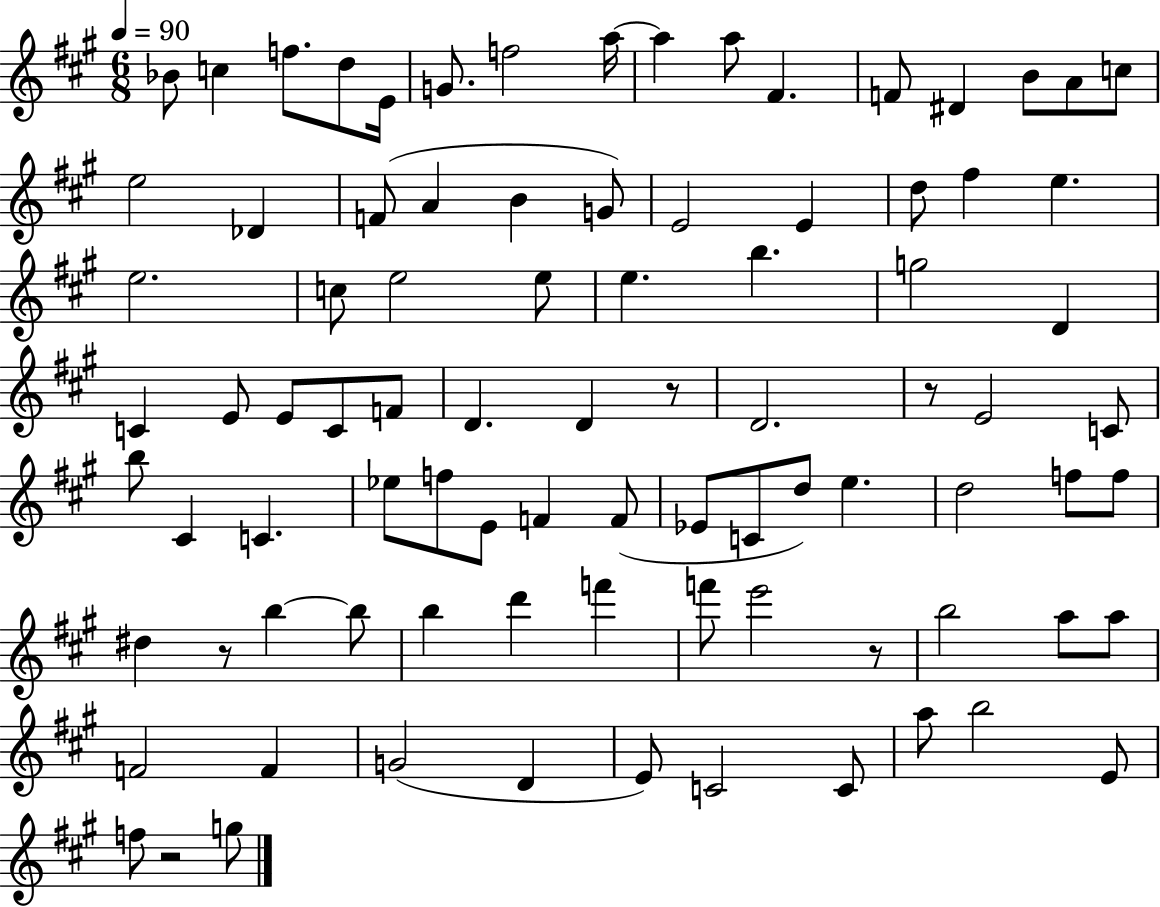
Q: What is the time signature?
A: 6/8